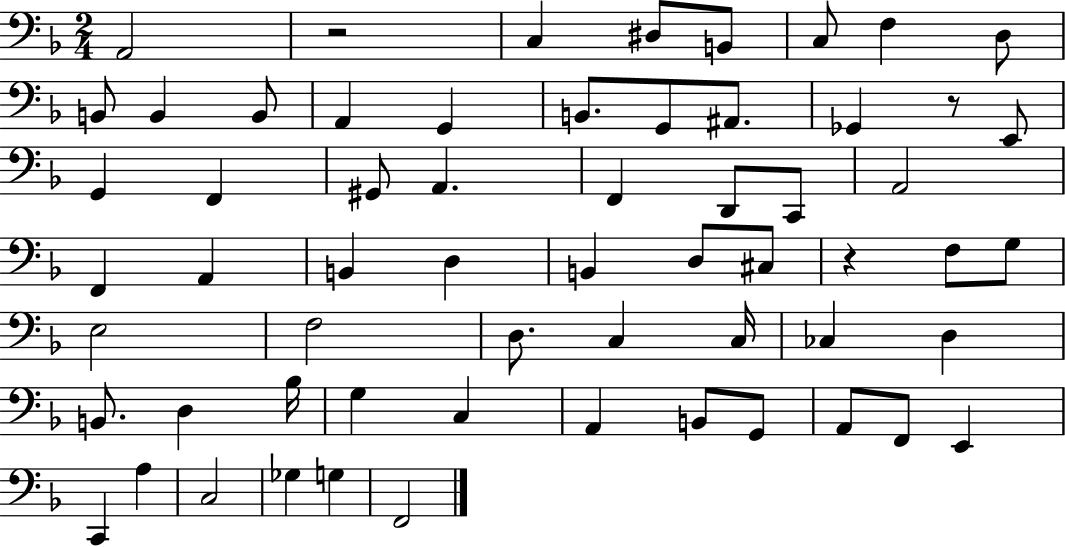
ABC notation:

X:1
T:
M:2/4
L:1/8
K:F clef=bass
A,,4 | z4 | C,2 ^D, =B,, | C, F,2 D, |
=B,, =B,,2 =B,, | A,,2 G,,2 | =B,,3/2 G,, ^A,,3/2 | _G,,2 z E,, |
G,,2 F,,2 | ^G,, A,,3 | F,,2 D,, C,, | A,,4 |
F,,2 A,,2 | =B,,2 D,2 | =B,,2 D, ^C, | z2 F, G, |
E,4 | F,4 | D,3/2 C,2 C,/2 | _C,2 D,2 |
=B,,3/2 D,2 _B,/2 | G,2 C,2 | A,,2 =B,, G,, | A,, F,, E,,2 |
C,,2 A,2 | C,4 | _G,2 =G,2 | F,,4 |]